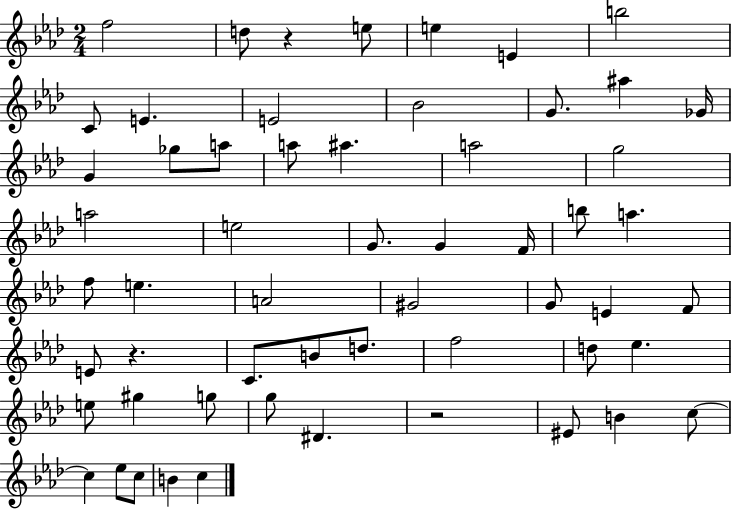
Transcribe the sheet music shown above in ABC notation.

X:1
T:
M:2/4
L:1/8
K:Ab
f4 | =d z2 =e | =e2 =E2 | =b4 |
C =E3 | =E4 | B4 | G3/2 ^a2 _G/2 |
G2 _g =a | =a ^a3 | =a4 | g4 |
=a4 | =e4 | G3/2 G2 F/2 | =b =a3 |
f =e3 | =A4 | ^G4 | G =E2 F |
=E z3 | C3/2 =B =d3/2 | f4 | =d e3 |
=e ^g2 =g | g ^D3 | z4 | ^E =B2 c- |
c2 e c | =B2 c2 |]